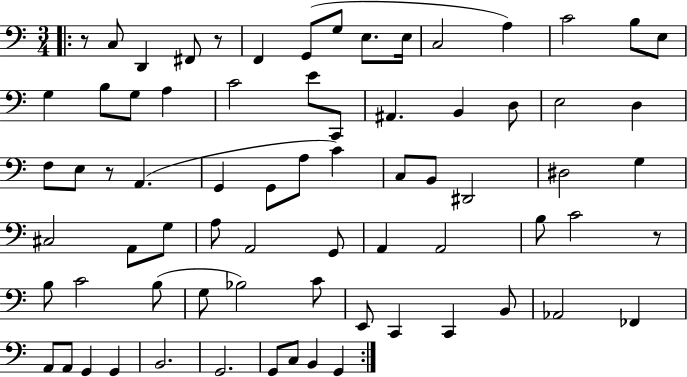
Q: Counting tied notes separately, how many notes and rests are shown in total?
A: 73